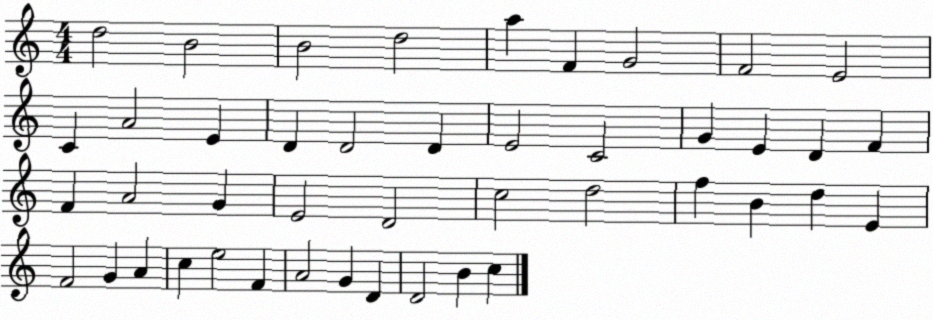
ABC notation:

X:1
T:
M:4/4
L:1/8
K:C
d4 B4 | B4 d4 | a2 F2 G4 | F4 E4 |
C2 A4 E2 | D2 D4 D2 | E4 C4 | G2 E2 D2 F2 |
F2 A4 G2 | E4 D4 | c4 d4 | f2 B2 d2 E2 |
F4 G2 A2 | c2 e4 F2 | A4 G2 D2 | D4 B2 c2 |]